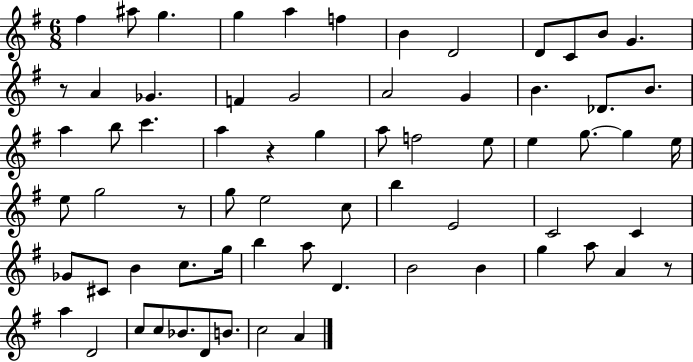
F#5/q A#5/e G5/q. G5/q A5/q F5/q B4/q D4/h D4/e C4/e B4/e G4/q. R/e A4/q Gb4/q. F4/q G4/h A4/h G4/q B4/q. Db4/e. B4/e. A5/q B5/e C6/q. A5/q R/q G5/q A5/e F5/h E5/e E5/q G5/e. G5/q E5/s E5/e G5/h R/e G5/e E5/h C5/e B5/q E4/h C4/h C4/q Gb4/e C#4/e B4/q C5/e. G5/s B5/q A5/e D4/q. B4/h B4/q G5/q A5/e A4/q R/e A5/q D4/h C5/e C5/e Bb4/e. D4/e B4/e. C5/h A4/q